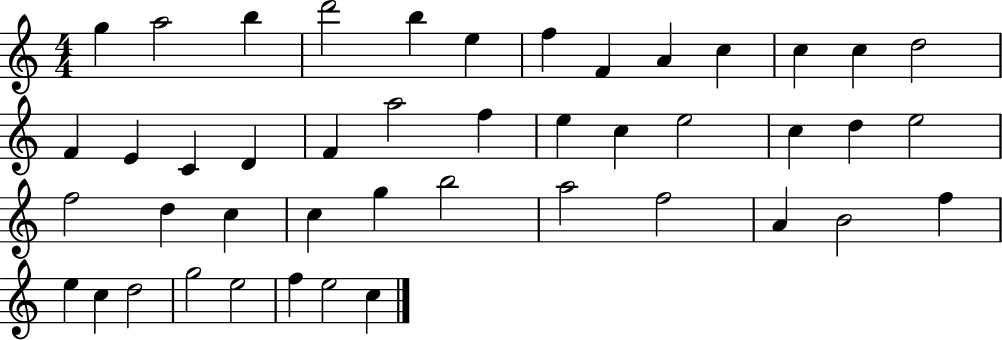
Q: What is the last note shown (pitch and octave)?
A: C5